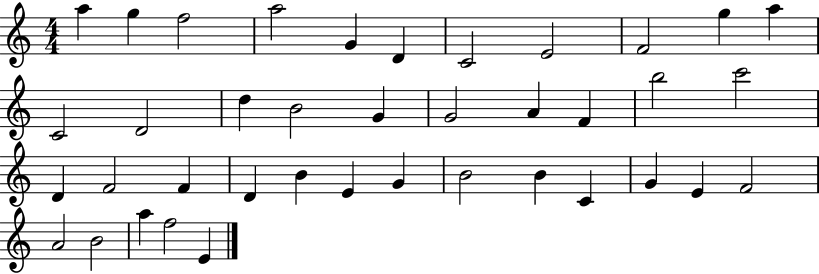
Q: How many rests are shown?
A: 0